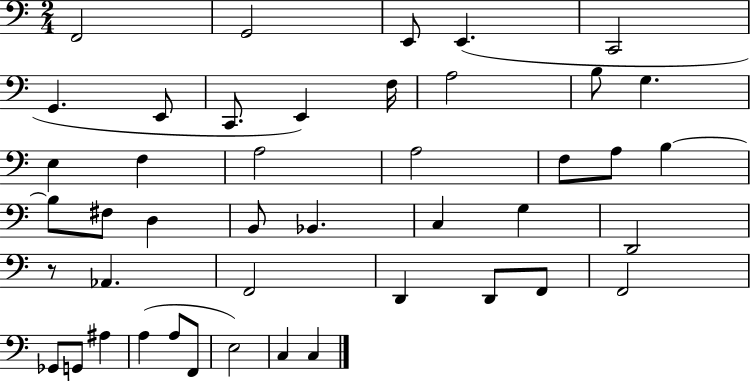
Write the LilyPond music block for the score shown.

{
  \clef bass
  \numericTimeSignature
  \time 2/4
  \key c \major
  f,2 | g,2 | e,8 e,4.( | c,2 | \break g,4. e,8 | c,8. e,4) f16 | a2 | b8 g4. | \break e4 f4 | a2 | a2 | f8 a8 b4~ | \break b8 fis8 d4 | b,8 bes,4. | c4 g4 | d,2 | \break r8 aes,4. | f,2 | d,4 d,8 f,8 | f,2 | \break ges,8 g,8 ais4 | a4( a8 f,8 | e2) | c4 c4 | \break \bar "|."
}